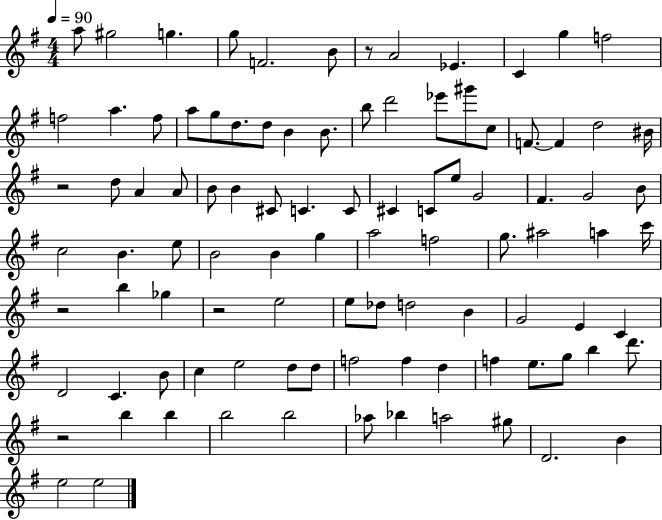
A5/e G#5/h G5/q. G5/e F4/h. B4/e R/e A4/h Eb4/q. C4/q G5/q F5/h F5/h A5/q. F5/e A5/e G5/e D5/e. D5/e B4/q B4/e. B5/e D6/h Eb6/e G#6/e C5/e F4/e. F4/q D5/h B#4/s R/h D5/e A4/q A4/e B4/e B4/q C#4/e C4/q. C4/e C#4/q C4/e E5/e G4/h F#4/q. G4/h B4/e C5/h B4/q. E5/e B4/h B4/q G5/q A5/h F5/h G5/e. A#5/h A5/q C6/s R/h B5/q Gb5/q R/h E5/h E5/e Db5/e D5/h B4/q G4/h E4/q C4/q D4/h C4/q. B4/e C5/q E5/h D5/e D5/e F5/h F5/q D5/q F5/q E5/e. G5/e B5/q D6/e. R/h B5/q B5/q B5/h B5/h Ab5/e Bb5/q A5/h G#5/e D4/h. B4/q E5/h E5/h